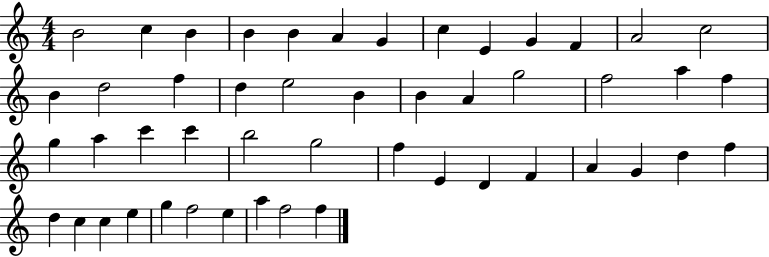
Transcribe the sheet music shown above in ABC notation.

X:1
T:
M:4/4
L:1/8
K:C
B4 c2 B2 | B2 B2 A2 G2 | c2 E2 G2 F2 | A4 c4 |
B2 d4 f2 | d2 e4 B2 | B2 A2 g4 | f4 a2 f2 |
g2 a2 c'2 c'2 | b4 g4 | f2 E2 D2 F2 | A2 G2 d2 f2 |
d2 c2 c2 e2 | g2 f4 e2 | a2 f4 f2 |]